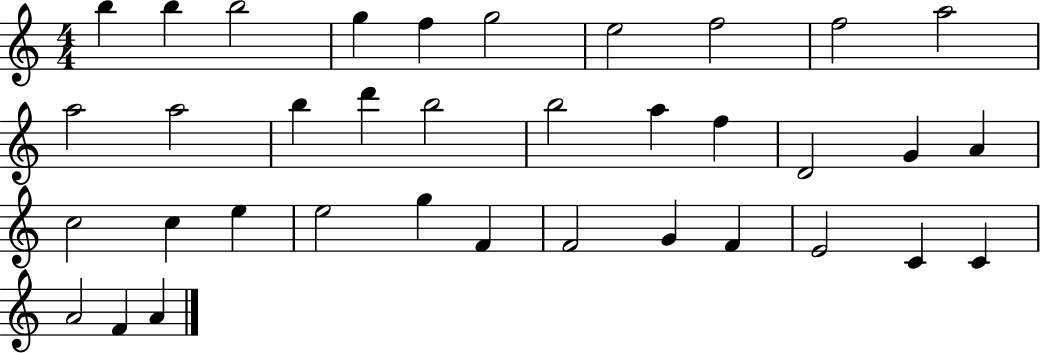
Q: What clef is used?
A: treble